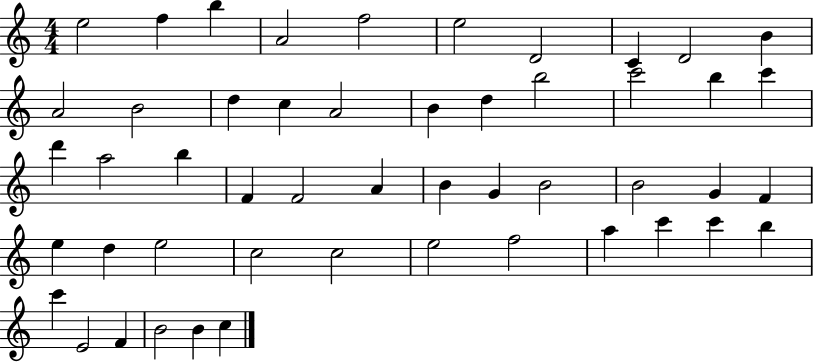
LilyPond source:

{
  \clef treble
  \numericTimeSignature
  \time 4/4
  \key c \major
  e''2 f''4 b''4 | a'2 f''2 | e''2 d'2 | c'4 d'2 b'4 | \break a'2 b'2 | d''4 c''4 a'2 | b'4 d''4 b''2 | c'''2 b''4 c'''4 | \break d'''4 a''2 b''4 | f'4 f'2 a'4 | b'4 g'4 b'2 | b'2 g'4 f'4 | \break e''4 d''4 e''2 | c''2 c''2 | e''2 f''2 | a''4 c'''4 c'''4 b''4 | \break c'''4 e'2 f'4 | b'2 b'4 c''4 | \bar "|."
}